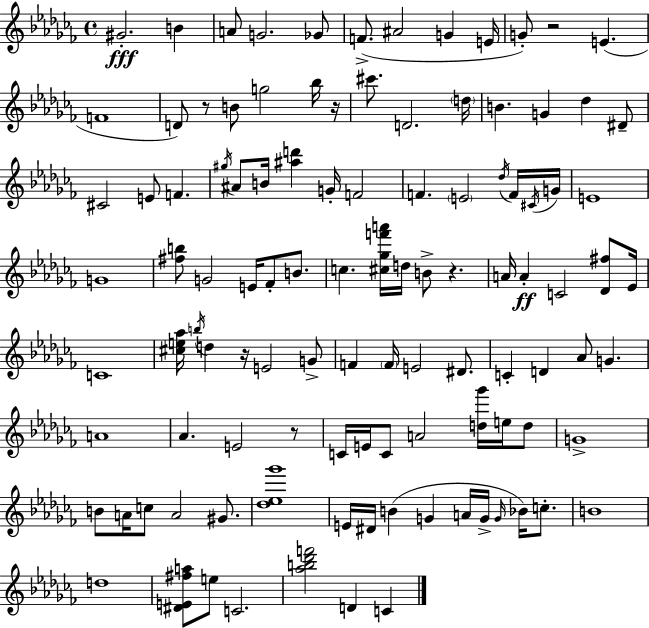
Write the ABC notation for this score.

X:1
T:
M:C
L:1/8
K:Abm
!fff!.^G6 =B2 | =A =G6 _G | (!accent!=F3/2 ^A4 =G2 =E/2 | .=G) z4 (=E3 |
=F8 | =D) z =B =g4 _b/2 z/2 | ^c'3/2 =D6 =d/2 | =B3 =G2 d2 !tenuto!^D |
^C4 =E =F3 | {/^g/2} ^A =B/2 [^a=d']2 .=G/2 =F4 | =F3 =E4 {/d/2} =F/2 {/^C/2} =G/2 | =E8 |
=G8 | [^f=b] =G4 =E/2 ._F =B3/2 | =c3 [^cg=f'=a']/2 =d/2 !accent!=B z3 | =A/2 !ff!.=A2 =C4 [D^f] E/2 |
=C8 | [^c=ea]/2 {/=b/2} =d2 z/2 =E4 !accent!=G | =F2 =F/2 =E4 ^D3/2 | .=C2 =D2 A =G3 |
=A8 | A3 =E4 z | =C/2 =E/2 =C =A4 [=dg']/2 =e/2 =d | !accent!=G8 |
=B =A/2 =c =A4 ^G3/2 | [deg']8 | =E/2 ^D/2 (=B2 =G2 =A/2 !accent!=G/2 {=G/2} _B/2) .=c3/2 | =B8 |
=d8 | [^D=E^f=a] =e =C6 | [a=bd'=f']4 =D2 =C2 |]